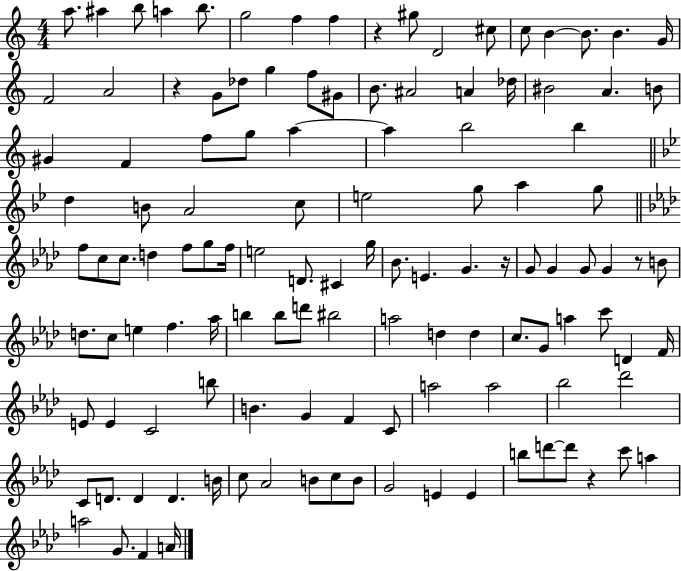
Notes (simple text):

A5/e. A#5/q B5/e A5/q B5/e. G5/h F5/q F5/q R/q G#5/e D4/h C#5/e C5/e B4/q B4/e. B4/q. G4/s F4/h A4/h R/q G4/e Db5/e G5/q F5/e G#4/e B4/e. A#4/h A4/q Db5/s B#4/h A4/q. B4/e G#4/q F4/q F5/e G5/e A5/q A5/q B5/h B5/q D5/q B4/e A4/h C5/e E5/h G5/e A5/q G5/e F5/e C5/e C5/e. D5/q F5/e G5/e F5/s E5/h D4/e. C#4/q G5/s Bb4/e. E4/q. G4/q. R/s G4/e G4/q G4/e G4/q R/e B4/e D5/e. C5/e E5/q F5/q. Ab5/s B5/q B5/e D6/e B#5/h A5/h D5/q D5/q C5/e. G4/e A5/q C6/e D4/q F4/s E4/e E4/q C4/h B5/e B4/q. G4/q F4/q C4/e A5/h A5/h Bb5/h Db6/h C4/e D4/e. D4/q D4/q. B4/s C5/e Ab4/h B4/e C5/e B4/e G4/h E4/q E4/q B5/e D6/e D6/e R/q C6/e A5/q A5/h G4/e. F4/q A4/s